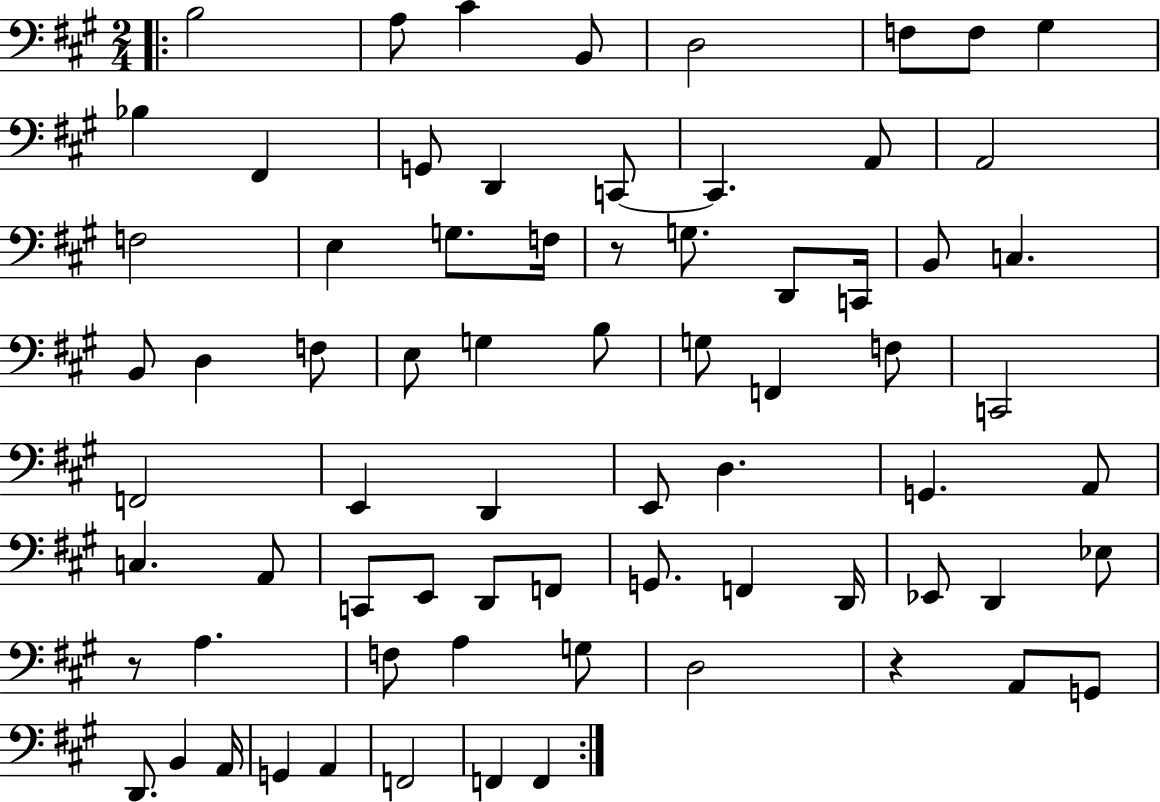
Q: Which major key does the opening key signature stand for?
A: A major